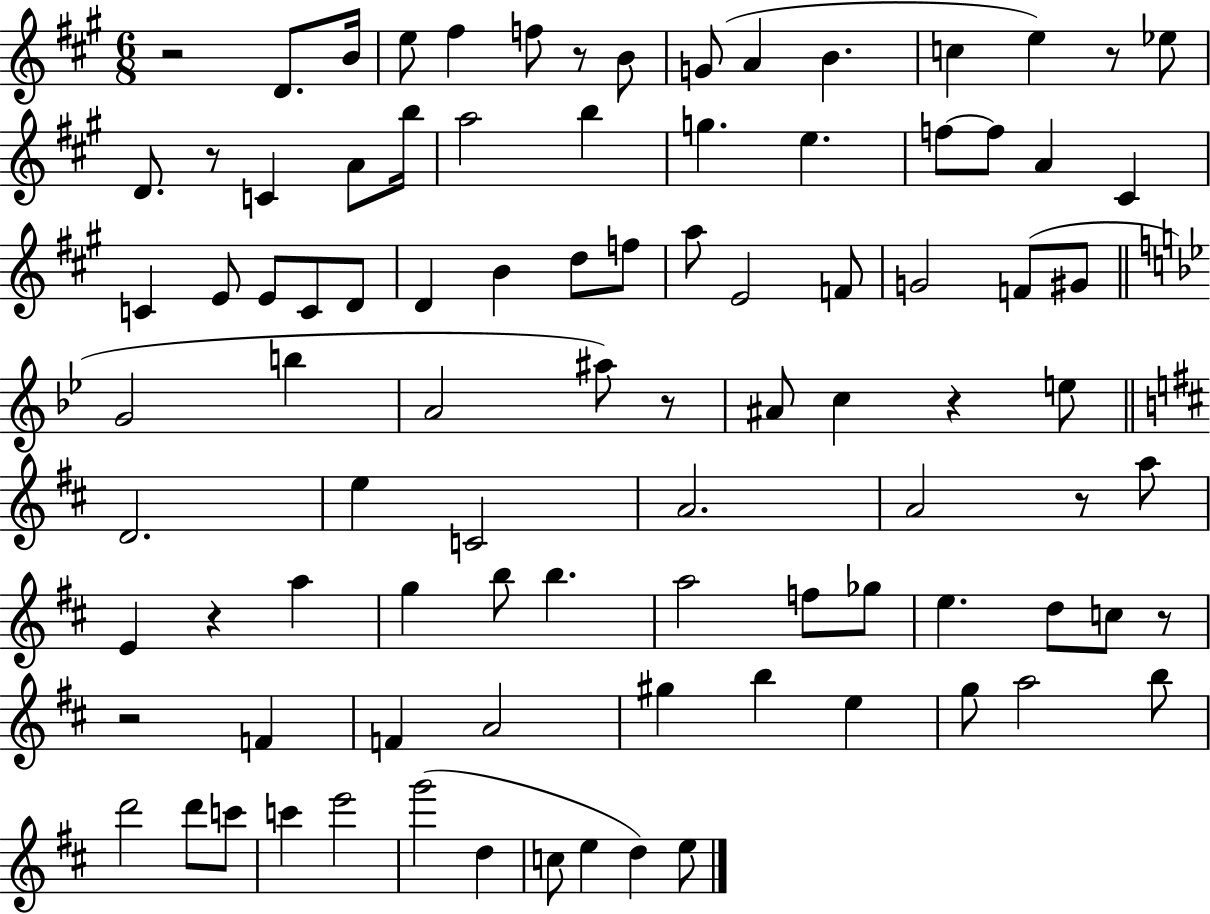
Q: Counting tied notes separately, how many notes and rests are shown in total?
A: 93